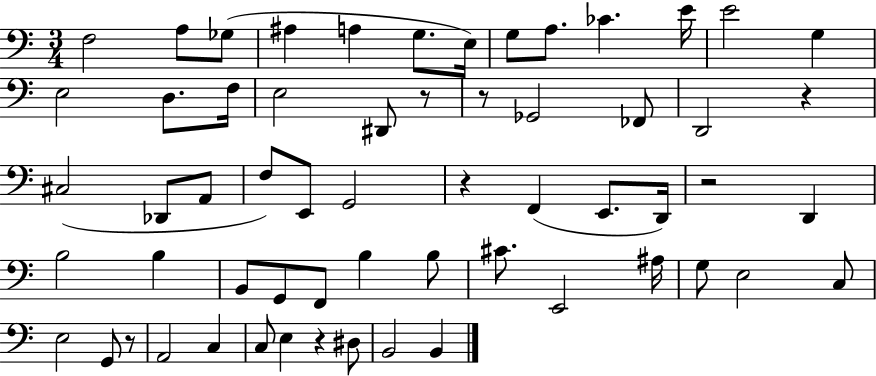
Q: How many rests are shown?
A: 7